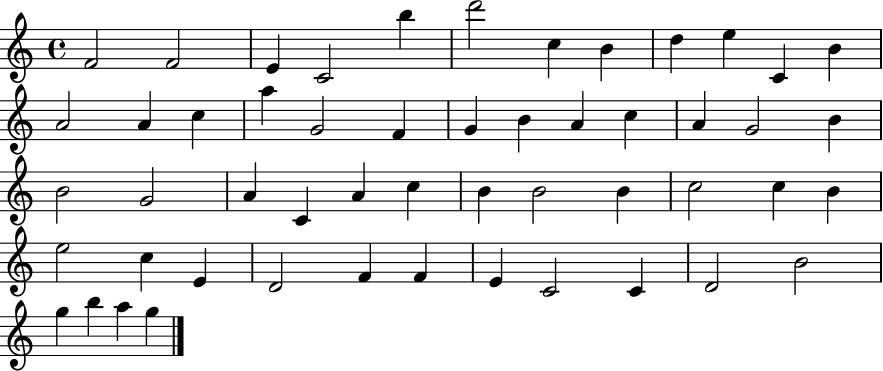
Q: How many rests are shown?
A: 0